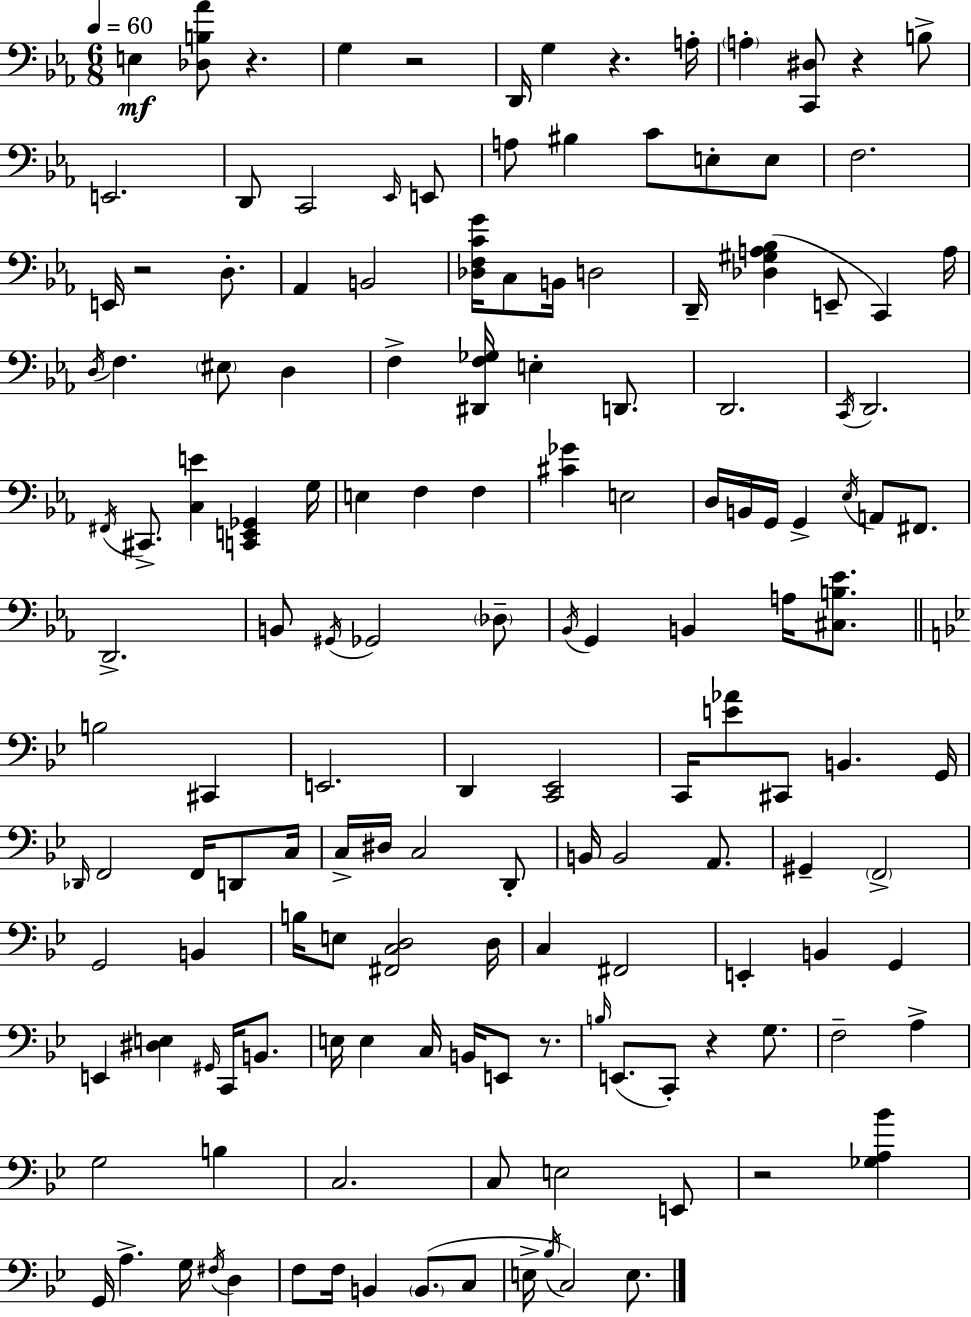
{
  \clef bass
  \numericTimeSignature
  \time 6/8
  \key c \minor
  \tempo 4 = 60
  e4\mf <des b aes'>8 r4. | g4 r2 | d,16 g4 r4. a16-. | \parenthesize a4-. <c, dis>8 r4 b8-> | \break e,2. | d,8 c,2 \grace { ees,16 } e,8 | a8 bis4 c'8 e8-. e8 | f2. | \break e,16 r2 d8.-. | aes,4 b,2 | <des f c' g'>16 c8 b,16 d2 | d,16-- <des gis a bes>4( e,8-- c,4) a16 | \break \acciaccatura { d16 } f4. \parenthesize eis8 d4 | f4-> <dis, f ges>16 e4-. d,8. | d,2. | \acciaccatura { c,16 } d,2. | \break \acciaccatura { fis,16 } cis,8.-> <c e'>4 <c, e, ges,>4 g16 | e4 f4 f4 | <cis' ges'>4 e2 | d16 b,16 g,16 g,4-> \acciaccatura { ees16 } a,8 fis,8. | \break d,2.-> | b,8 \acciaccatura { gis,16 } ges,2 \parenthesize des8-- | \acciaccatura { bes,16 } g,4 b,4 a16 <cis b ees'>8. | \bar "||" \break \key bes \major b2 cis,4 | e,2. | d,4 <c, ees,>2 | c,16 <e' aes'>8 cis,8 b,4. g,16 | \break \grace { des,16 } f,2 f,16 d,8 c16 | c16-> dis16 c2 d,8-. | b,16 b,2 a,8. | gis,4-- \parenthesize f,2-> | \break g,2 b,4 | b16 e8 <fis, c d>2 d16 | c4 fis,2 | e,4-. b,4 g,4 | \break e,4 <dis e>4 \grace { gis,16 } c,16 b,8. | e16 e4 c16 b,16 e,8 r8. | \grace { b16 }( e,8. c,8-.) r4 g8. | f2-- a4-> | \break g2 b4 | c2. | c8 e2 e,8 | r2 <ges a bes'>4 | \break g,16 a4.-> g16 \acciaccatura { fis16 } d4 | f8 f16 b,4 \parenthesize b,8.( c8 | e16-> \acciaccatura { bes16 }) c2 e8. | \bar "|."
}